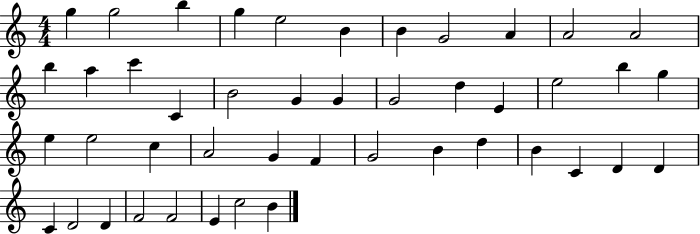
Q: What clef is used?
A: treble